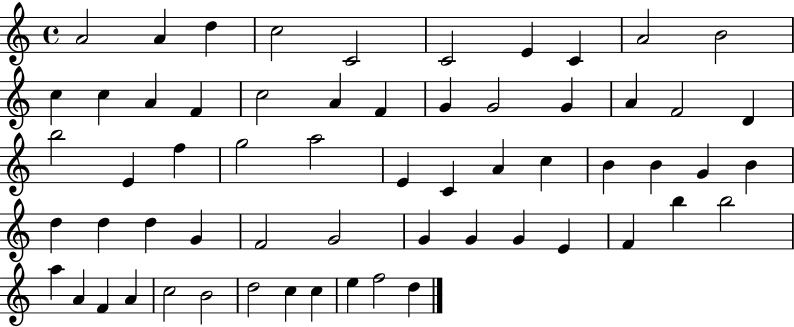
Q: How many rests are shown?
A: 0